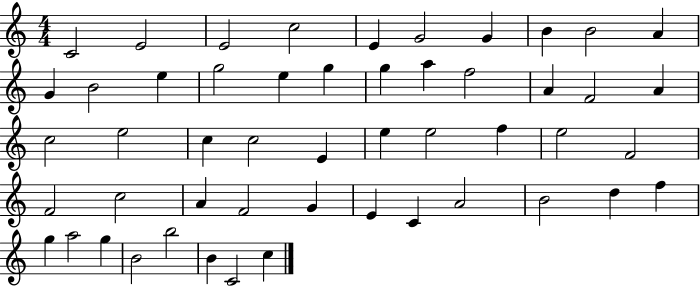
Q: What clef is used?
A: treble